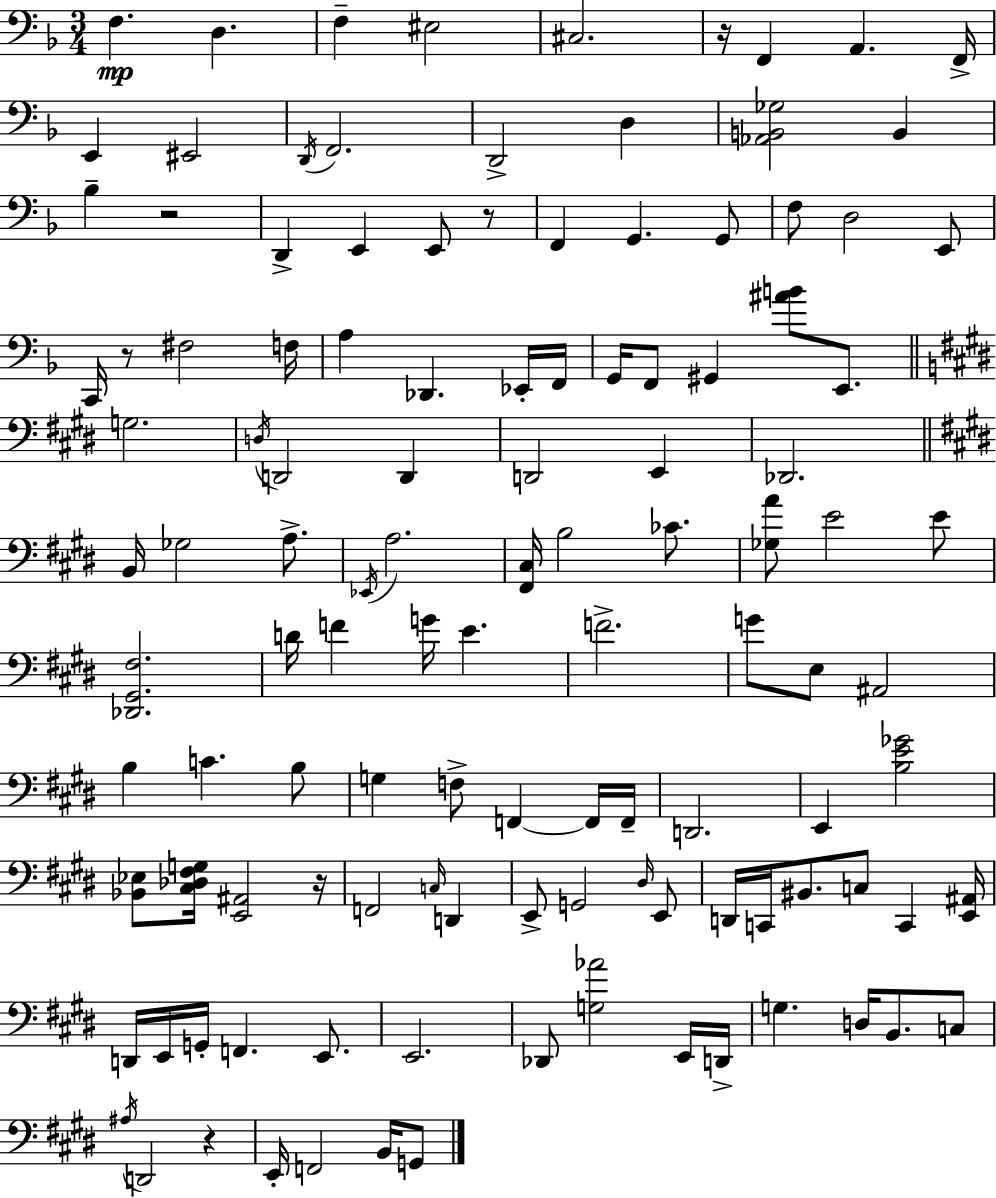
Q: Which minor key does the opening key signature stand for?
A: D minor